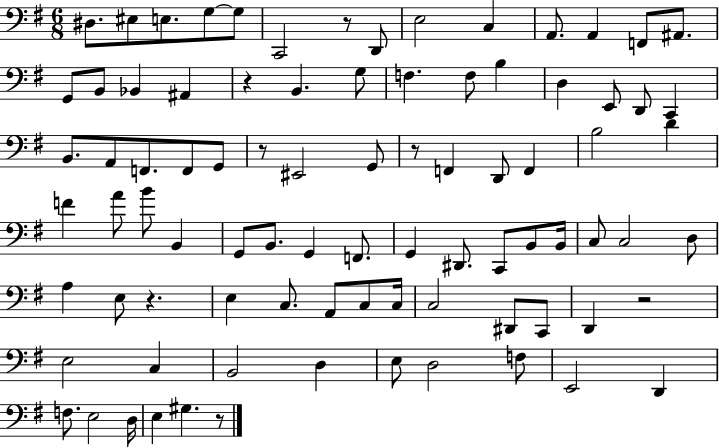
{
  \clef bass
  \numericTimeSignature
  \time 6/8
  \key g \major
  dis8. eis8 e8. g8~ g8 | c,2 r8 d,8 | e2 c4 | a,8. a,4 f,8 ais,8. | \break g,8 b,8 bes,4 ais,4 | r4 b,4. g8 | f4. f8 b4 | d4 e,8 d,8 c,4 | \break b,8. a,8 f,8. f,8 g,8 | r8 eis,2 g,8 | r8 f,4 d,8 f,4 | b2 d'4 | \break f'4 a'8 b'8 b,4 | g,8 b,8. g,4 f,8. | g,4 dis,8. c,8 b,8 b,16 | c8 c2 d8 | \break a4 e8 r4. | e4 c8. a,8 c8 c16 | c2 dis,8 c,8 | d,4 r2 | \break e2 c4 | b,2 d4 | e8 d2 f8 | e,2 d,4 | \break f8. e2 d16 | e4 gis4. r8 | \bar "|."
}